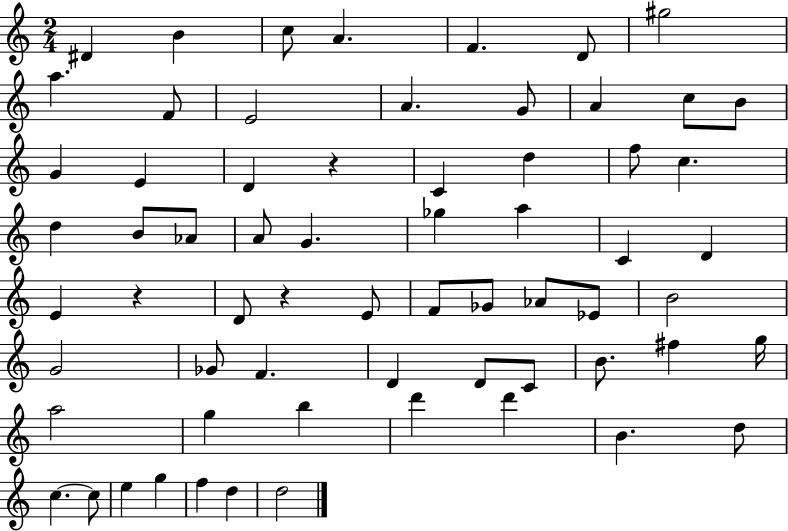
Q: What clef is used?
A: treble